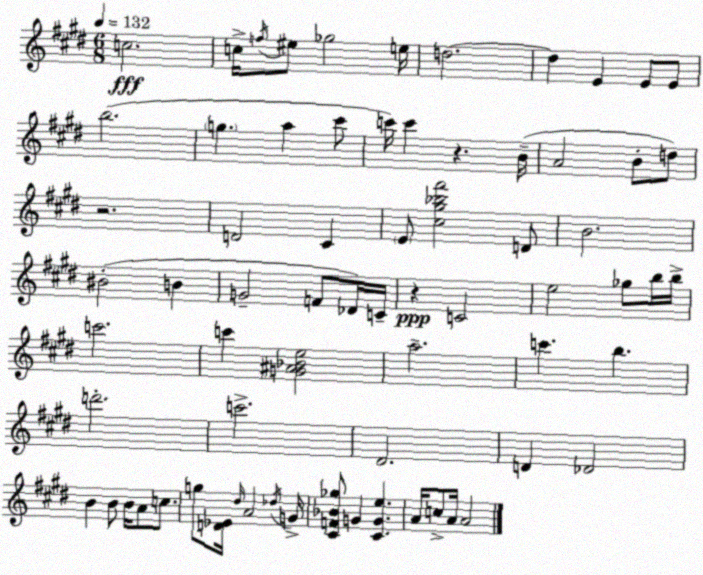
X:1
T:
M:6/8
L:1/8
Q:1/4=132
K:E
!fff!=c6 | !accent!=c/2 {/=f/2} ^e _g4 =e/2 | =d6- | =d2 E2 E E |
(b6 | =g3 a2 c' | =c'/2) =c'2 z3 (!tenuto!B/2 | A4 .B =d) |
z6 | =D4 C2 | E [cg_bf']4 =D | B6 |
(.^B4 =B2 | !tenuto!=G4 =F _D/2) !tenuto!=C/2 | !ppp!z2 =C4 | e4 _g b/2 !accent!b/2 |
=c'6 | =c'2 [=G^A_Be]4 | !tenuto!a6 | =c'3 b3 |
.=d'6 | !accent!=c'6 | D6 | =D2 _D4 |
B2 B B/2 A =c3/2 | =g [=D_E]/2 {^d/2} A4 {/_d/2} !accent!=G/2 | [C=F_B_g] =G2 [C=Ge]3 | A/2 !accent!=c A/2 A4 |]